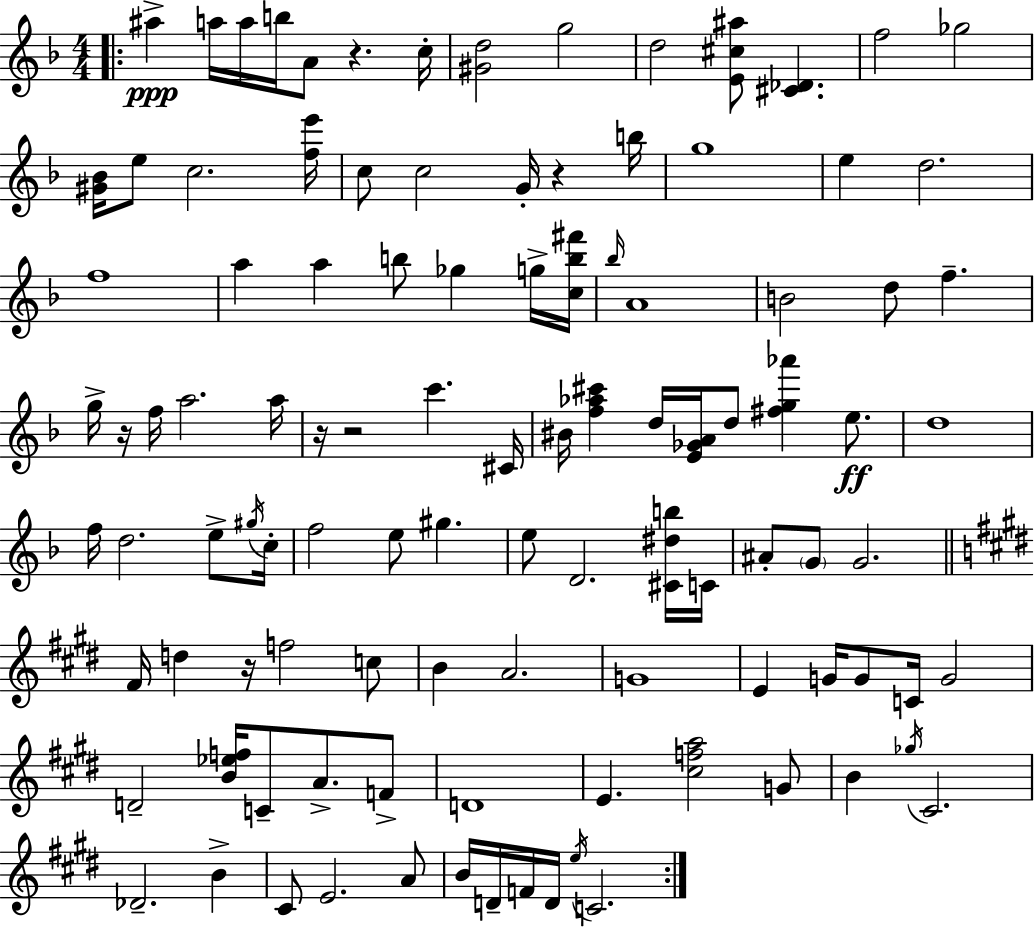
X:1
T:
M:4/4
L:1/8
K:Dm
|: !ppp!!accent!^a2 =a/2 =a/2 =b/2 =A z3 .c/2 | [^Gd]4 =g4 | d4 [E^c^a] [^C_D]3 | f4 _g4 |
[^GB]/2 e c6 [fe']/2 | c c4 .G/2 z2 =b/2 | g8 | e2 d6 |
f8 | a2 a2 =b _g2 !accent!=g/2 [c=b^f']/2 | {b/2} A8 | =B4 d !tenuto!f3 |
!accent!g/2 z/2 f/2 a6 a/2 | z/2 z4 c'3 ^C/2 | ^B/2 [f_a^c']2 d/2 [E_G=A]/2 d [^f=g_a']2 !ff!e3/2 | d8 |
f/2 d6 !accent!e {/^g/2} .c/2 | f4 e ^g3 | e D6 [^C^d=b]/2 =C/2 | .^A G G6 ||
K:E
F/2 =d2 z/2 =f4 =c | B2 A6 | =G8 | E2 =G/2 =G =C/2 =G4 |
!tenuto!=D4 [B_e=f]/2 !tenuto!=C !accent!A3/2 !accent!=F | =D8 | E3 [c=fa]4 =G | B2 {/_g/2} C6 |
!tenuto!_D6 !accent!B2 | C E6 A | B/2 !tenuto!=D/2 =F/2 =D/2 {/e/2} =C6 :|